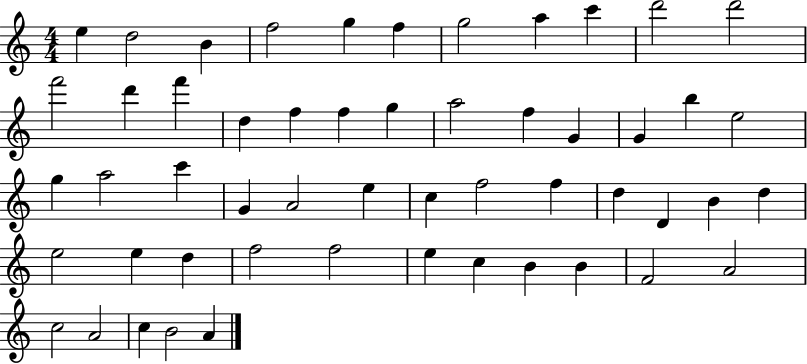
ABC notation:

X:1
T:
M:4/4
L:1/8
K:C
e2 d4 B2 | f4 g2 f2 | g4 a2 c'2 | d'4 d'4 |
f'4 d'2 f'2 | d2 f2 f2 g2 | a4 f2 G2 | G2 b2 e4 |
g2 a4 c'2 | G2 A4 e2 | c2 f4 f2 | d2 D2 B2 d2 |
e4 e2 d2 | f4 f4 | e2 c2 B2 B2 | F4 A4 |
c4 A4 | c2 B4 A2 |]